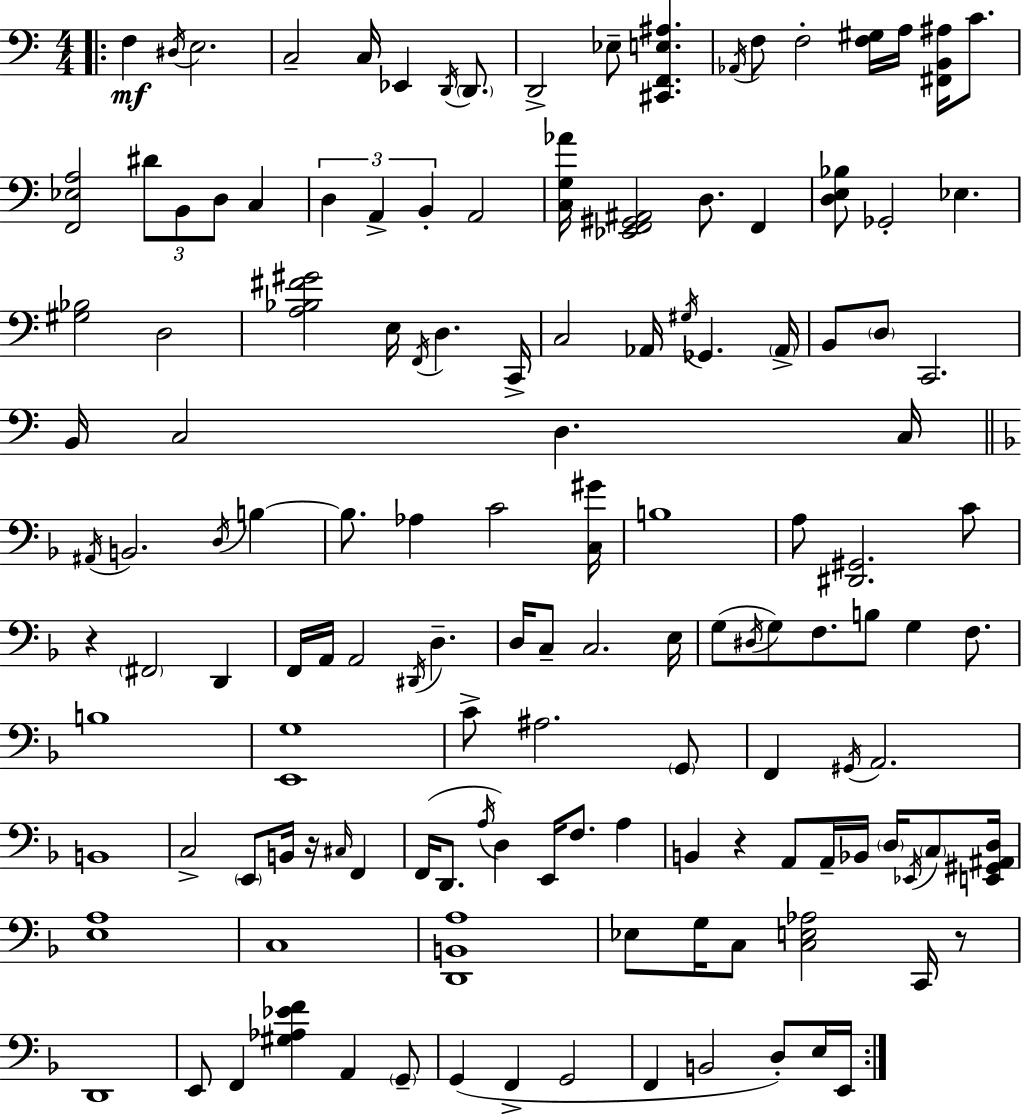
{
  \clef bass
  \numericTimeSignature
  \time 4/4
  \key c \major
  \repeat volta 2 { \bar ".|:" f4\mf \acciaccatura { dis16 } e2. | c2-- c16 ees,4 \acciaccatura { d,16 } \parenthesize d,8. | d,2-> ees8-- <cis, f, e ais>4. | \acciaccatura { aes,16 } f8 f2-. <f gis>16 a16 <fis, b, ais>16 c'8. | \break <f, ees a>2 \tuplet 3/2 { dis'8 b,8 d8 } c4 | \tuplet 3/2 { d4 a,4-> b,4-. } a,2 | <c g aes'>16 <ees, f, gis, ais,>2 d8. f,4 | <d e bes>8 ges,2-. ees4. | \break <gis bes>2 d2 | <a bes fis' gis'>2 e16 \acciaccatura { f,16 } d4. c,16-> | c2 aes,16 \acciaccatura { gis16 } ges,4. \parenthesize aes,16-> | b,8 \parenthesize d8 c,2. | \break b,16 c2 d4. c16 | \bar "||" \break \key d \minor \acciaccatura { ais,16 } b,2. \acciaccatura { d16 } b4~ | b8. aes4 c'2 <c gis'>16 | b1 | a8 <dis, gis,>2. c'8 | \break r4 \parenthesize fis,2 d,4 | f,16 a,16 a,2 \acciaccatura { dis,16 } d4.-- | d16 c8-- c2. e16 | g8( \acciaccatura { dis16 } g8) f8. b8 g4 f8. | \break b1 | <e, g>1 | c'8-> ais2. \parenthesize g,8 | f,4 \acciaccatura { gis,16 } a,2. | \break b,1 | c2-> \parenthesize e,8 b,16 r16 \grace { cis16 } f,4 | f,16( d,8. \acciaccatura { a16 } d4) e,16 f8. a4 | b,4 r4 a,8 a,16-- bes,16 \parenthesize d16 \acciaccatura { ees,16 } \parenthesize c8 <e, gis, ais, d>16 | \break <e a>1 | c1 | <d, b, a>1 | ees8 g16 c8 <c e aes>2 c,16 r8 | \break d,1 | e,8 f,4 <gis aes ees' f'>4 a,4 \parenthesize g,8-- | g,4( f,4-> g,2 | f,4 b,2 d8-.) e16 e,16 | \break }
}